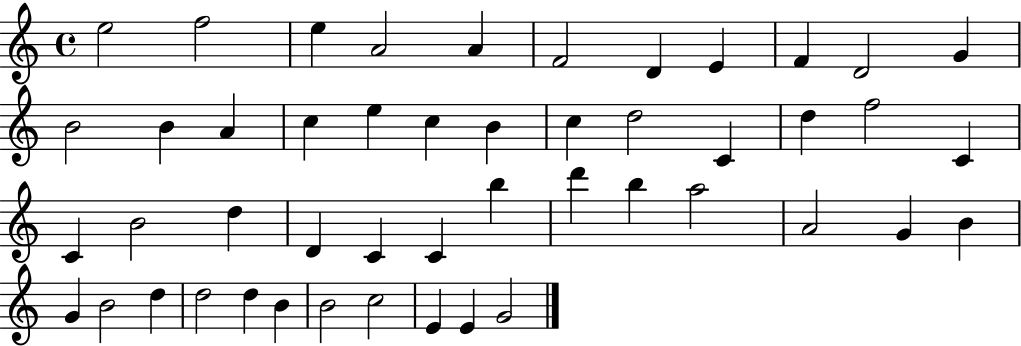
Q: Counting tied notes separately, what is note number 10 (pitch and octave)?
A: D4